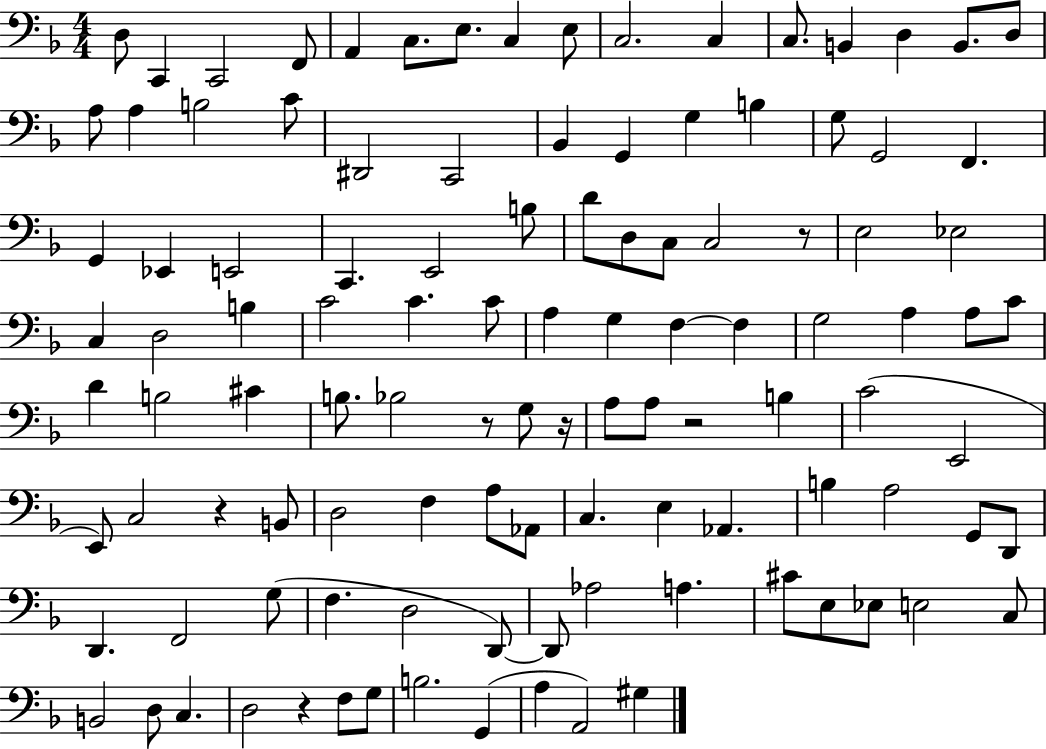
D3/e C2/q C2/h F2/e A2/q C3/e. E3/e. C3/q E3/e C3/h. C3/q C3/e. B2/q D3/q B2/e. D3/e A3/e A3/q B3/h C4/e D#2/h C2/h Bb2/q G2/q G3/q B3/q G3/e G2/h F2/q. G2/q Eb2/q E2/h C2/q. E2/h B3/e D4/e D3/e C3/e C3/h R/e E3/h Eb3/h C3/q D3/h B3/q C4/h C4/q. C4/e A3/q G3/q F3/q F3/q G3/h A3/q A3/e C4/e D4/q B3/h C#4/q B3/e. Bb3/h R/e G3/e R/s A3/e A3/e R/h B3/q C4/h E2/h E2/e C3/h R/q B2/e D3/h F3/q A3/e Ab2/e C3/q. E3/q Ab2/q. B3/q A3/h G2/e D2/e D2/q. F2/h G3/e F3/q. D3/h D2/e D2/e Ab3/h A3/q. C#4/e E3/e Eb3/e E3/h C3/e B2/h D3/e C3/q. D3/h R/q F3/e G3/e B3/h. G2/q A3/q A2/h G#3/q